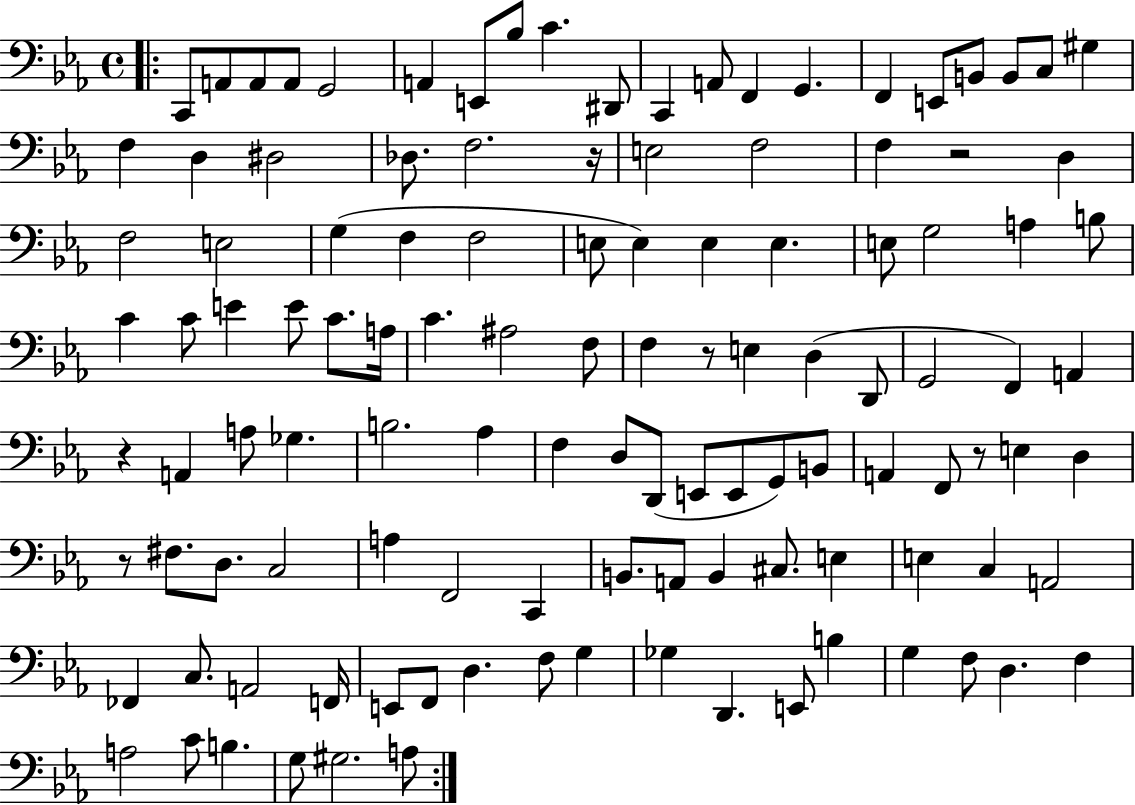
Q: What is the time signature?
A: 4/4